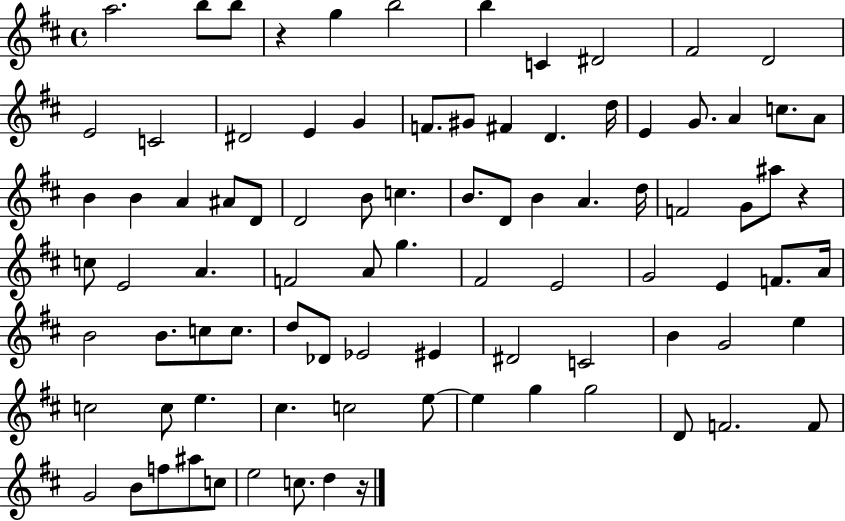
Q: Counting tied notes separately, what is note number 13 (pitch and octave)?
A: D#4